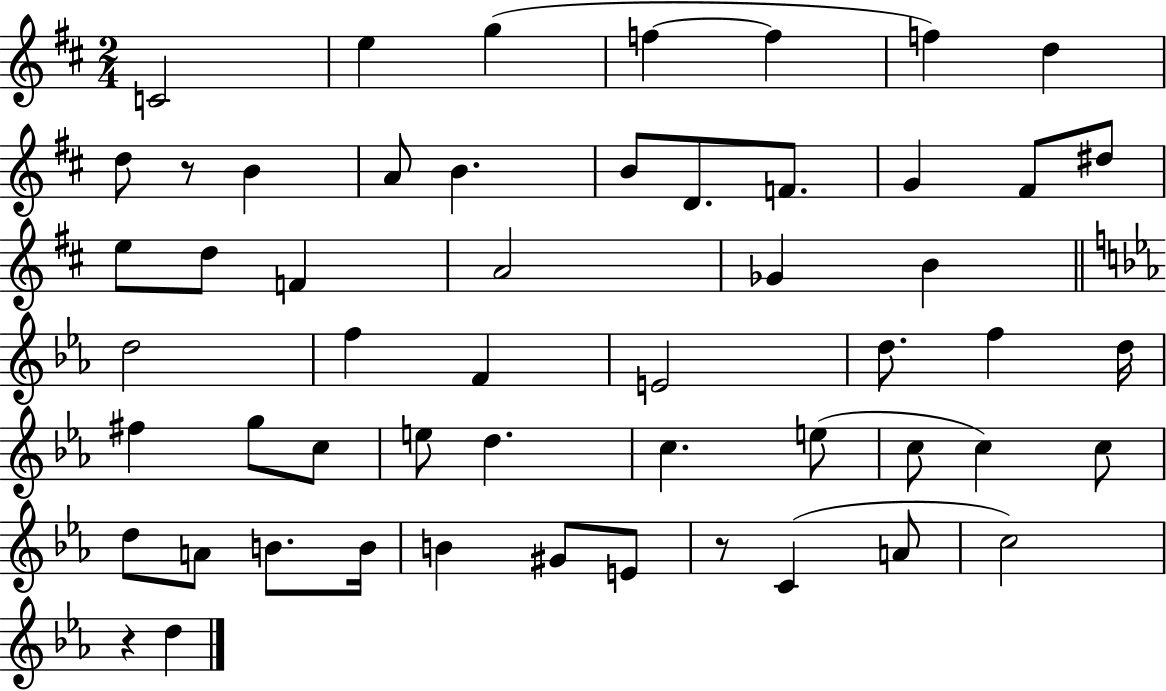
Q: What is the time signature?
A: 2/4